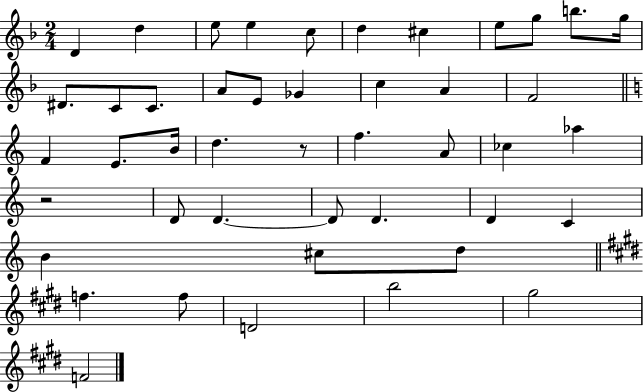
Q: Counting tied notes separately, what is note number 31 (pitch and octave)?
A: D4